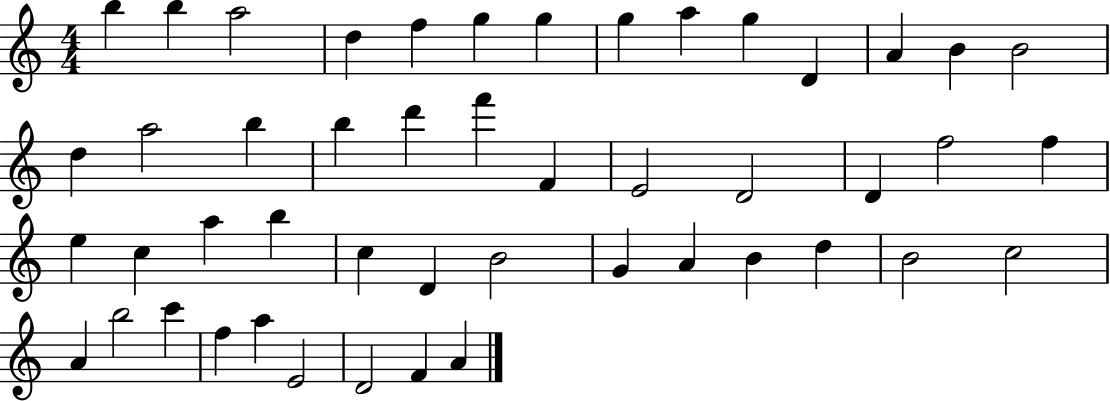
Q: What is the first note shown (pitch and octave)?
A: B5